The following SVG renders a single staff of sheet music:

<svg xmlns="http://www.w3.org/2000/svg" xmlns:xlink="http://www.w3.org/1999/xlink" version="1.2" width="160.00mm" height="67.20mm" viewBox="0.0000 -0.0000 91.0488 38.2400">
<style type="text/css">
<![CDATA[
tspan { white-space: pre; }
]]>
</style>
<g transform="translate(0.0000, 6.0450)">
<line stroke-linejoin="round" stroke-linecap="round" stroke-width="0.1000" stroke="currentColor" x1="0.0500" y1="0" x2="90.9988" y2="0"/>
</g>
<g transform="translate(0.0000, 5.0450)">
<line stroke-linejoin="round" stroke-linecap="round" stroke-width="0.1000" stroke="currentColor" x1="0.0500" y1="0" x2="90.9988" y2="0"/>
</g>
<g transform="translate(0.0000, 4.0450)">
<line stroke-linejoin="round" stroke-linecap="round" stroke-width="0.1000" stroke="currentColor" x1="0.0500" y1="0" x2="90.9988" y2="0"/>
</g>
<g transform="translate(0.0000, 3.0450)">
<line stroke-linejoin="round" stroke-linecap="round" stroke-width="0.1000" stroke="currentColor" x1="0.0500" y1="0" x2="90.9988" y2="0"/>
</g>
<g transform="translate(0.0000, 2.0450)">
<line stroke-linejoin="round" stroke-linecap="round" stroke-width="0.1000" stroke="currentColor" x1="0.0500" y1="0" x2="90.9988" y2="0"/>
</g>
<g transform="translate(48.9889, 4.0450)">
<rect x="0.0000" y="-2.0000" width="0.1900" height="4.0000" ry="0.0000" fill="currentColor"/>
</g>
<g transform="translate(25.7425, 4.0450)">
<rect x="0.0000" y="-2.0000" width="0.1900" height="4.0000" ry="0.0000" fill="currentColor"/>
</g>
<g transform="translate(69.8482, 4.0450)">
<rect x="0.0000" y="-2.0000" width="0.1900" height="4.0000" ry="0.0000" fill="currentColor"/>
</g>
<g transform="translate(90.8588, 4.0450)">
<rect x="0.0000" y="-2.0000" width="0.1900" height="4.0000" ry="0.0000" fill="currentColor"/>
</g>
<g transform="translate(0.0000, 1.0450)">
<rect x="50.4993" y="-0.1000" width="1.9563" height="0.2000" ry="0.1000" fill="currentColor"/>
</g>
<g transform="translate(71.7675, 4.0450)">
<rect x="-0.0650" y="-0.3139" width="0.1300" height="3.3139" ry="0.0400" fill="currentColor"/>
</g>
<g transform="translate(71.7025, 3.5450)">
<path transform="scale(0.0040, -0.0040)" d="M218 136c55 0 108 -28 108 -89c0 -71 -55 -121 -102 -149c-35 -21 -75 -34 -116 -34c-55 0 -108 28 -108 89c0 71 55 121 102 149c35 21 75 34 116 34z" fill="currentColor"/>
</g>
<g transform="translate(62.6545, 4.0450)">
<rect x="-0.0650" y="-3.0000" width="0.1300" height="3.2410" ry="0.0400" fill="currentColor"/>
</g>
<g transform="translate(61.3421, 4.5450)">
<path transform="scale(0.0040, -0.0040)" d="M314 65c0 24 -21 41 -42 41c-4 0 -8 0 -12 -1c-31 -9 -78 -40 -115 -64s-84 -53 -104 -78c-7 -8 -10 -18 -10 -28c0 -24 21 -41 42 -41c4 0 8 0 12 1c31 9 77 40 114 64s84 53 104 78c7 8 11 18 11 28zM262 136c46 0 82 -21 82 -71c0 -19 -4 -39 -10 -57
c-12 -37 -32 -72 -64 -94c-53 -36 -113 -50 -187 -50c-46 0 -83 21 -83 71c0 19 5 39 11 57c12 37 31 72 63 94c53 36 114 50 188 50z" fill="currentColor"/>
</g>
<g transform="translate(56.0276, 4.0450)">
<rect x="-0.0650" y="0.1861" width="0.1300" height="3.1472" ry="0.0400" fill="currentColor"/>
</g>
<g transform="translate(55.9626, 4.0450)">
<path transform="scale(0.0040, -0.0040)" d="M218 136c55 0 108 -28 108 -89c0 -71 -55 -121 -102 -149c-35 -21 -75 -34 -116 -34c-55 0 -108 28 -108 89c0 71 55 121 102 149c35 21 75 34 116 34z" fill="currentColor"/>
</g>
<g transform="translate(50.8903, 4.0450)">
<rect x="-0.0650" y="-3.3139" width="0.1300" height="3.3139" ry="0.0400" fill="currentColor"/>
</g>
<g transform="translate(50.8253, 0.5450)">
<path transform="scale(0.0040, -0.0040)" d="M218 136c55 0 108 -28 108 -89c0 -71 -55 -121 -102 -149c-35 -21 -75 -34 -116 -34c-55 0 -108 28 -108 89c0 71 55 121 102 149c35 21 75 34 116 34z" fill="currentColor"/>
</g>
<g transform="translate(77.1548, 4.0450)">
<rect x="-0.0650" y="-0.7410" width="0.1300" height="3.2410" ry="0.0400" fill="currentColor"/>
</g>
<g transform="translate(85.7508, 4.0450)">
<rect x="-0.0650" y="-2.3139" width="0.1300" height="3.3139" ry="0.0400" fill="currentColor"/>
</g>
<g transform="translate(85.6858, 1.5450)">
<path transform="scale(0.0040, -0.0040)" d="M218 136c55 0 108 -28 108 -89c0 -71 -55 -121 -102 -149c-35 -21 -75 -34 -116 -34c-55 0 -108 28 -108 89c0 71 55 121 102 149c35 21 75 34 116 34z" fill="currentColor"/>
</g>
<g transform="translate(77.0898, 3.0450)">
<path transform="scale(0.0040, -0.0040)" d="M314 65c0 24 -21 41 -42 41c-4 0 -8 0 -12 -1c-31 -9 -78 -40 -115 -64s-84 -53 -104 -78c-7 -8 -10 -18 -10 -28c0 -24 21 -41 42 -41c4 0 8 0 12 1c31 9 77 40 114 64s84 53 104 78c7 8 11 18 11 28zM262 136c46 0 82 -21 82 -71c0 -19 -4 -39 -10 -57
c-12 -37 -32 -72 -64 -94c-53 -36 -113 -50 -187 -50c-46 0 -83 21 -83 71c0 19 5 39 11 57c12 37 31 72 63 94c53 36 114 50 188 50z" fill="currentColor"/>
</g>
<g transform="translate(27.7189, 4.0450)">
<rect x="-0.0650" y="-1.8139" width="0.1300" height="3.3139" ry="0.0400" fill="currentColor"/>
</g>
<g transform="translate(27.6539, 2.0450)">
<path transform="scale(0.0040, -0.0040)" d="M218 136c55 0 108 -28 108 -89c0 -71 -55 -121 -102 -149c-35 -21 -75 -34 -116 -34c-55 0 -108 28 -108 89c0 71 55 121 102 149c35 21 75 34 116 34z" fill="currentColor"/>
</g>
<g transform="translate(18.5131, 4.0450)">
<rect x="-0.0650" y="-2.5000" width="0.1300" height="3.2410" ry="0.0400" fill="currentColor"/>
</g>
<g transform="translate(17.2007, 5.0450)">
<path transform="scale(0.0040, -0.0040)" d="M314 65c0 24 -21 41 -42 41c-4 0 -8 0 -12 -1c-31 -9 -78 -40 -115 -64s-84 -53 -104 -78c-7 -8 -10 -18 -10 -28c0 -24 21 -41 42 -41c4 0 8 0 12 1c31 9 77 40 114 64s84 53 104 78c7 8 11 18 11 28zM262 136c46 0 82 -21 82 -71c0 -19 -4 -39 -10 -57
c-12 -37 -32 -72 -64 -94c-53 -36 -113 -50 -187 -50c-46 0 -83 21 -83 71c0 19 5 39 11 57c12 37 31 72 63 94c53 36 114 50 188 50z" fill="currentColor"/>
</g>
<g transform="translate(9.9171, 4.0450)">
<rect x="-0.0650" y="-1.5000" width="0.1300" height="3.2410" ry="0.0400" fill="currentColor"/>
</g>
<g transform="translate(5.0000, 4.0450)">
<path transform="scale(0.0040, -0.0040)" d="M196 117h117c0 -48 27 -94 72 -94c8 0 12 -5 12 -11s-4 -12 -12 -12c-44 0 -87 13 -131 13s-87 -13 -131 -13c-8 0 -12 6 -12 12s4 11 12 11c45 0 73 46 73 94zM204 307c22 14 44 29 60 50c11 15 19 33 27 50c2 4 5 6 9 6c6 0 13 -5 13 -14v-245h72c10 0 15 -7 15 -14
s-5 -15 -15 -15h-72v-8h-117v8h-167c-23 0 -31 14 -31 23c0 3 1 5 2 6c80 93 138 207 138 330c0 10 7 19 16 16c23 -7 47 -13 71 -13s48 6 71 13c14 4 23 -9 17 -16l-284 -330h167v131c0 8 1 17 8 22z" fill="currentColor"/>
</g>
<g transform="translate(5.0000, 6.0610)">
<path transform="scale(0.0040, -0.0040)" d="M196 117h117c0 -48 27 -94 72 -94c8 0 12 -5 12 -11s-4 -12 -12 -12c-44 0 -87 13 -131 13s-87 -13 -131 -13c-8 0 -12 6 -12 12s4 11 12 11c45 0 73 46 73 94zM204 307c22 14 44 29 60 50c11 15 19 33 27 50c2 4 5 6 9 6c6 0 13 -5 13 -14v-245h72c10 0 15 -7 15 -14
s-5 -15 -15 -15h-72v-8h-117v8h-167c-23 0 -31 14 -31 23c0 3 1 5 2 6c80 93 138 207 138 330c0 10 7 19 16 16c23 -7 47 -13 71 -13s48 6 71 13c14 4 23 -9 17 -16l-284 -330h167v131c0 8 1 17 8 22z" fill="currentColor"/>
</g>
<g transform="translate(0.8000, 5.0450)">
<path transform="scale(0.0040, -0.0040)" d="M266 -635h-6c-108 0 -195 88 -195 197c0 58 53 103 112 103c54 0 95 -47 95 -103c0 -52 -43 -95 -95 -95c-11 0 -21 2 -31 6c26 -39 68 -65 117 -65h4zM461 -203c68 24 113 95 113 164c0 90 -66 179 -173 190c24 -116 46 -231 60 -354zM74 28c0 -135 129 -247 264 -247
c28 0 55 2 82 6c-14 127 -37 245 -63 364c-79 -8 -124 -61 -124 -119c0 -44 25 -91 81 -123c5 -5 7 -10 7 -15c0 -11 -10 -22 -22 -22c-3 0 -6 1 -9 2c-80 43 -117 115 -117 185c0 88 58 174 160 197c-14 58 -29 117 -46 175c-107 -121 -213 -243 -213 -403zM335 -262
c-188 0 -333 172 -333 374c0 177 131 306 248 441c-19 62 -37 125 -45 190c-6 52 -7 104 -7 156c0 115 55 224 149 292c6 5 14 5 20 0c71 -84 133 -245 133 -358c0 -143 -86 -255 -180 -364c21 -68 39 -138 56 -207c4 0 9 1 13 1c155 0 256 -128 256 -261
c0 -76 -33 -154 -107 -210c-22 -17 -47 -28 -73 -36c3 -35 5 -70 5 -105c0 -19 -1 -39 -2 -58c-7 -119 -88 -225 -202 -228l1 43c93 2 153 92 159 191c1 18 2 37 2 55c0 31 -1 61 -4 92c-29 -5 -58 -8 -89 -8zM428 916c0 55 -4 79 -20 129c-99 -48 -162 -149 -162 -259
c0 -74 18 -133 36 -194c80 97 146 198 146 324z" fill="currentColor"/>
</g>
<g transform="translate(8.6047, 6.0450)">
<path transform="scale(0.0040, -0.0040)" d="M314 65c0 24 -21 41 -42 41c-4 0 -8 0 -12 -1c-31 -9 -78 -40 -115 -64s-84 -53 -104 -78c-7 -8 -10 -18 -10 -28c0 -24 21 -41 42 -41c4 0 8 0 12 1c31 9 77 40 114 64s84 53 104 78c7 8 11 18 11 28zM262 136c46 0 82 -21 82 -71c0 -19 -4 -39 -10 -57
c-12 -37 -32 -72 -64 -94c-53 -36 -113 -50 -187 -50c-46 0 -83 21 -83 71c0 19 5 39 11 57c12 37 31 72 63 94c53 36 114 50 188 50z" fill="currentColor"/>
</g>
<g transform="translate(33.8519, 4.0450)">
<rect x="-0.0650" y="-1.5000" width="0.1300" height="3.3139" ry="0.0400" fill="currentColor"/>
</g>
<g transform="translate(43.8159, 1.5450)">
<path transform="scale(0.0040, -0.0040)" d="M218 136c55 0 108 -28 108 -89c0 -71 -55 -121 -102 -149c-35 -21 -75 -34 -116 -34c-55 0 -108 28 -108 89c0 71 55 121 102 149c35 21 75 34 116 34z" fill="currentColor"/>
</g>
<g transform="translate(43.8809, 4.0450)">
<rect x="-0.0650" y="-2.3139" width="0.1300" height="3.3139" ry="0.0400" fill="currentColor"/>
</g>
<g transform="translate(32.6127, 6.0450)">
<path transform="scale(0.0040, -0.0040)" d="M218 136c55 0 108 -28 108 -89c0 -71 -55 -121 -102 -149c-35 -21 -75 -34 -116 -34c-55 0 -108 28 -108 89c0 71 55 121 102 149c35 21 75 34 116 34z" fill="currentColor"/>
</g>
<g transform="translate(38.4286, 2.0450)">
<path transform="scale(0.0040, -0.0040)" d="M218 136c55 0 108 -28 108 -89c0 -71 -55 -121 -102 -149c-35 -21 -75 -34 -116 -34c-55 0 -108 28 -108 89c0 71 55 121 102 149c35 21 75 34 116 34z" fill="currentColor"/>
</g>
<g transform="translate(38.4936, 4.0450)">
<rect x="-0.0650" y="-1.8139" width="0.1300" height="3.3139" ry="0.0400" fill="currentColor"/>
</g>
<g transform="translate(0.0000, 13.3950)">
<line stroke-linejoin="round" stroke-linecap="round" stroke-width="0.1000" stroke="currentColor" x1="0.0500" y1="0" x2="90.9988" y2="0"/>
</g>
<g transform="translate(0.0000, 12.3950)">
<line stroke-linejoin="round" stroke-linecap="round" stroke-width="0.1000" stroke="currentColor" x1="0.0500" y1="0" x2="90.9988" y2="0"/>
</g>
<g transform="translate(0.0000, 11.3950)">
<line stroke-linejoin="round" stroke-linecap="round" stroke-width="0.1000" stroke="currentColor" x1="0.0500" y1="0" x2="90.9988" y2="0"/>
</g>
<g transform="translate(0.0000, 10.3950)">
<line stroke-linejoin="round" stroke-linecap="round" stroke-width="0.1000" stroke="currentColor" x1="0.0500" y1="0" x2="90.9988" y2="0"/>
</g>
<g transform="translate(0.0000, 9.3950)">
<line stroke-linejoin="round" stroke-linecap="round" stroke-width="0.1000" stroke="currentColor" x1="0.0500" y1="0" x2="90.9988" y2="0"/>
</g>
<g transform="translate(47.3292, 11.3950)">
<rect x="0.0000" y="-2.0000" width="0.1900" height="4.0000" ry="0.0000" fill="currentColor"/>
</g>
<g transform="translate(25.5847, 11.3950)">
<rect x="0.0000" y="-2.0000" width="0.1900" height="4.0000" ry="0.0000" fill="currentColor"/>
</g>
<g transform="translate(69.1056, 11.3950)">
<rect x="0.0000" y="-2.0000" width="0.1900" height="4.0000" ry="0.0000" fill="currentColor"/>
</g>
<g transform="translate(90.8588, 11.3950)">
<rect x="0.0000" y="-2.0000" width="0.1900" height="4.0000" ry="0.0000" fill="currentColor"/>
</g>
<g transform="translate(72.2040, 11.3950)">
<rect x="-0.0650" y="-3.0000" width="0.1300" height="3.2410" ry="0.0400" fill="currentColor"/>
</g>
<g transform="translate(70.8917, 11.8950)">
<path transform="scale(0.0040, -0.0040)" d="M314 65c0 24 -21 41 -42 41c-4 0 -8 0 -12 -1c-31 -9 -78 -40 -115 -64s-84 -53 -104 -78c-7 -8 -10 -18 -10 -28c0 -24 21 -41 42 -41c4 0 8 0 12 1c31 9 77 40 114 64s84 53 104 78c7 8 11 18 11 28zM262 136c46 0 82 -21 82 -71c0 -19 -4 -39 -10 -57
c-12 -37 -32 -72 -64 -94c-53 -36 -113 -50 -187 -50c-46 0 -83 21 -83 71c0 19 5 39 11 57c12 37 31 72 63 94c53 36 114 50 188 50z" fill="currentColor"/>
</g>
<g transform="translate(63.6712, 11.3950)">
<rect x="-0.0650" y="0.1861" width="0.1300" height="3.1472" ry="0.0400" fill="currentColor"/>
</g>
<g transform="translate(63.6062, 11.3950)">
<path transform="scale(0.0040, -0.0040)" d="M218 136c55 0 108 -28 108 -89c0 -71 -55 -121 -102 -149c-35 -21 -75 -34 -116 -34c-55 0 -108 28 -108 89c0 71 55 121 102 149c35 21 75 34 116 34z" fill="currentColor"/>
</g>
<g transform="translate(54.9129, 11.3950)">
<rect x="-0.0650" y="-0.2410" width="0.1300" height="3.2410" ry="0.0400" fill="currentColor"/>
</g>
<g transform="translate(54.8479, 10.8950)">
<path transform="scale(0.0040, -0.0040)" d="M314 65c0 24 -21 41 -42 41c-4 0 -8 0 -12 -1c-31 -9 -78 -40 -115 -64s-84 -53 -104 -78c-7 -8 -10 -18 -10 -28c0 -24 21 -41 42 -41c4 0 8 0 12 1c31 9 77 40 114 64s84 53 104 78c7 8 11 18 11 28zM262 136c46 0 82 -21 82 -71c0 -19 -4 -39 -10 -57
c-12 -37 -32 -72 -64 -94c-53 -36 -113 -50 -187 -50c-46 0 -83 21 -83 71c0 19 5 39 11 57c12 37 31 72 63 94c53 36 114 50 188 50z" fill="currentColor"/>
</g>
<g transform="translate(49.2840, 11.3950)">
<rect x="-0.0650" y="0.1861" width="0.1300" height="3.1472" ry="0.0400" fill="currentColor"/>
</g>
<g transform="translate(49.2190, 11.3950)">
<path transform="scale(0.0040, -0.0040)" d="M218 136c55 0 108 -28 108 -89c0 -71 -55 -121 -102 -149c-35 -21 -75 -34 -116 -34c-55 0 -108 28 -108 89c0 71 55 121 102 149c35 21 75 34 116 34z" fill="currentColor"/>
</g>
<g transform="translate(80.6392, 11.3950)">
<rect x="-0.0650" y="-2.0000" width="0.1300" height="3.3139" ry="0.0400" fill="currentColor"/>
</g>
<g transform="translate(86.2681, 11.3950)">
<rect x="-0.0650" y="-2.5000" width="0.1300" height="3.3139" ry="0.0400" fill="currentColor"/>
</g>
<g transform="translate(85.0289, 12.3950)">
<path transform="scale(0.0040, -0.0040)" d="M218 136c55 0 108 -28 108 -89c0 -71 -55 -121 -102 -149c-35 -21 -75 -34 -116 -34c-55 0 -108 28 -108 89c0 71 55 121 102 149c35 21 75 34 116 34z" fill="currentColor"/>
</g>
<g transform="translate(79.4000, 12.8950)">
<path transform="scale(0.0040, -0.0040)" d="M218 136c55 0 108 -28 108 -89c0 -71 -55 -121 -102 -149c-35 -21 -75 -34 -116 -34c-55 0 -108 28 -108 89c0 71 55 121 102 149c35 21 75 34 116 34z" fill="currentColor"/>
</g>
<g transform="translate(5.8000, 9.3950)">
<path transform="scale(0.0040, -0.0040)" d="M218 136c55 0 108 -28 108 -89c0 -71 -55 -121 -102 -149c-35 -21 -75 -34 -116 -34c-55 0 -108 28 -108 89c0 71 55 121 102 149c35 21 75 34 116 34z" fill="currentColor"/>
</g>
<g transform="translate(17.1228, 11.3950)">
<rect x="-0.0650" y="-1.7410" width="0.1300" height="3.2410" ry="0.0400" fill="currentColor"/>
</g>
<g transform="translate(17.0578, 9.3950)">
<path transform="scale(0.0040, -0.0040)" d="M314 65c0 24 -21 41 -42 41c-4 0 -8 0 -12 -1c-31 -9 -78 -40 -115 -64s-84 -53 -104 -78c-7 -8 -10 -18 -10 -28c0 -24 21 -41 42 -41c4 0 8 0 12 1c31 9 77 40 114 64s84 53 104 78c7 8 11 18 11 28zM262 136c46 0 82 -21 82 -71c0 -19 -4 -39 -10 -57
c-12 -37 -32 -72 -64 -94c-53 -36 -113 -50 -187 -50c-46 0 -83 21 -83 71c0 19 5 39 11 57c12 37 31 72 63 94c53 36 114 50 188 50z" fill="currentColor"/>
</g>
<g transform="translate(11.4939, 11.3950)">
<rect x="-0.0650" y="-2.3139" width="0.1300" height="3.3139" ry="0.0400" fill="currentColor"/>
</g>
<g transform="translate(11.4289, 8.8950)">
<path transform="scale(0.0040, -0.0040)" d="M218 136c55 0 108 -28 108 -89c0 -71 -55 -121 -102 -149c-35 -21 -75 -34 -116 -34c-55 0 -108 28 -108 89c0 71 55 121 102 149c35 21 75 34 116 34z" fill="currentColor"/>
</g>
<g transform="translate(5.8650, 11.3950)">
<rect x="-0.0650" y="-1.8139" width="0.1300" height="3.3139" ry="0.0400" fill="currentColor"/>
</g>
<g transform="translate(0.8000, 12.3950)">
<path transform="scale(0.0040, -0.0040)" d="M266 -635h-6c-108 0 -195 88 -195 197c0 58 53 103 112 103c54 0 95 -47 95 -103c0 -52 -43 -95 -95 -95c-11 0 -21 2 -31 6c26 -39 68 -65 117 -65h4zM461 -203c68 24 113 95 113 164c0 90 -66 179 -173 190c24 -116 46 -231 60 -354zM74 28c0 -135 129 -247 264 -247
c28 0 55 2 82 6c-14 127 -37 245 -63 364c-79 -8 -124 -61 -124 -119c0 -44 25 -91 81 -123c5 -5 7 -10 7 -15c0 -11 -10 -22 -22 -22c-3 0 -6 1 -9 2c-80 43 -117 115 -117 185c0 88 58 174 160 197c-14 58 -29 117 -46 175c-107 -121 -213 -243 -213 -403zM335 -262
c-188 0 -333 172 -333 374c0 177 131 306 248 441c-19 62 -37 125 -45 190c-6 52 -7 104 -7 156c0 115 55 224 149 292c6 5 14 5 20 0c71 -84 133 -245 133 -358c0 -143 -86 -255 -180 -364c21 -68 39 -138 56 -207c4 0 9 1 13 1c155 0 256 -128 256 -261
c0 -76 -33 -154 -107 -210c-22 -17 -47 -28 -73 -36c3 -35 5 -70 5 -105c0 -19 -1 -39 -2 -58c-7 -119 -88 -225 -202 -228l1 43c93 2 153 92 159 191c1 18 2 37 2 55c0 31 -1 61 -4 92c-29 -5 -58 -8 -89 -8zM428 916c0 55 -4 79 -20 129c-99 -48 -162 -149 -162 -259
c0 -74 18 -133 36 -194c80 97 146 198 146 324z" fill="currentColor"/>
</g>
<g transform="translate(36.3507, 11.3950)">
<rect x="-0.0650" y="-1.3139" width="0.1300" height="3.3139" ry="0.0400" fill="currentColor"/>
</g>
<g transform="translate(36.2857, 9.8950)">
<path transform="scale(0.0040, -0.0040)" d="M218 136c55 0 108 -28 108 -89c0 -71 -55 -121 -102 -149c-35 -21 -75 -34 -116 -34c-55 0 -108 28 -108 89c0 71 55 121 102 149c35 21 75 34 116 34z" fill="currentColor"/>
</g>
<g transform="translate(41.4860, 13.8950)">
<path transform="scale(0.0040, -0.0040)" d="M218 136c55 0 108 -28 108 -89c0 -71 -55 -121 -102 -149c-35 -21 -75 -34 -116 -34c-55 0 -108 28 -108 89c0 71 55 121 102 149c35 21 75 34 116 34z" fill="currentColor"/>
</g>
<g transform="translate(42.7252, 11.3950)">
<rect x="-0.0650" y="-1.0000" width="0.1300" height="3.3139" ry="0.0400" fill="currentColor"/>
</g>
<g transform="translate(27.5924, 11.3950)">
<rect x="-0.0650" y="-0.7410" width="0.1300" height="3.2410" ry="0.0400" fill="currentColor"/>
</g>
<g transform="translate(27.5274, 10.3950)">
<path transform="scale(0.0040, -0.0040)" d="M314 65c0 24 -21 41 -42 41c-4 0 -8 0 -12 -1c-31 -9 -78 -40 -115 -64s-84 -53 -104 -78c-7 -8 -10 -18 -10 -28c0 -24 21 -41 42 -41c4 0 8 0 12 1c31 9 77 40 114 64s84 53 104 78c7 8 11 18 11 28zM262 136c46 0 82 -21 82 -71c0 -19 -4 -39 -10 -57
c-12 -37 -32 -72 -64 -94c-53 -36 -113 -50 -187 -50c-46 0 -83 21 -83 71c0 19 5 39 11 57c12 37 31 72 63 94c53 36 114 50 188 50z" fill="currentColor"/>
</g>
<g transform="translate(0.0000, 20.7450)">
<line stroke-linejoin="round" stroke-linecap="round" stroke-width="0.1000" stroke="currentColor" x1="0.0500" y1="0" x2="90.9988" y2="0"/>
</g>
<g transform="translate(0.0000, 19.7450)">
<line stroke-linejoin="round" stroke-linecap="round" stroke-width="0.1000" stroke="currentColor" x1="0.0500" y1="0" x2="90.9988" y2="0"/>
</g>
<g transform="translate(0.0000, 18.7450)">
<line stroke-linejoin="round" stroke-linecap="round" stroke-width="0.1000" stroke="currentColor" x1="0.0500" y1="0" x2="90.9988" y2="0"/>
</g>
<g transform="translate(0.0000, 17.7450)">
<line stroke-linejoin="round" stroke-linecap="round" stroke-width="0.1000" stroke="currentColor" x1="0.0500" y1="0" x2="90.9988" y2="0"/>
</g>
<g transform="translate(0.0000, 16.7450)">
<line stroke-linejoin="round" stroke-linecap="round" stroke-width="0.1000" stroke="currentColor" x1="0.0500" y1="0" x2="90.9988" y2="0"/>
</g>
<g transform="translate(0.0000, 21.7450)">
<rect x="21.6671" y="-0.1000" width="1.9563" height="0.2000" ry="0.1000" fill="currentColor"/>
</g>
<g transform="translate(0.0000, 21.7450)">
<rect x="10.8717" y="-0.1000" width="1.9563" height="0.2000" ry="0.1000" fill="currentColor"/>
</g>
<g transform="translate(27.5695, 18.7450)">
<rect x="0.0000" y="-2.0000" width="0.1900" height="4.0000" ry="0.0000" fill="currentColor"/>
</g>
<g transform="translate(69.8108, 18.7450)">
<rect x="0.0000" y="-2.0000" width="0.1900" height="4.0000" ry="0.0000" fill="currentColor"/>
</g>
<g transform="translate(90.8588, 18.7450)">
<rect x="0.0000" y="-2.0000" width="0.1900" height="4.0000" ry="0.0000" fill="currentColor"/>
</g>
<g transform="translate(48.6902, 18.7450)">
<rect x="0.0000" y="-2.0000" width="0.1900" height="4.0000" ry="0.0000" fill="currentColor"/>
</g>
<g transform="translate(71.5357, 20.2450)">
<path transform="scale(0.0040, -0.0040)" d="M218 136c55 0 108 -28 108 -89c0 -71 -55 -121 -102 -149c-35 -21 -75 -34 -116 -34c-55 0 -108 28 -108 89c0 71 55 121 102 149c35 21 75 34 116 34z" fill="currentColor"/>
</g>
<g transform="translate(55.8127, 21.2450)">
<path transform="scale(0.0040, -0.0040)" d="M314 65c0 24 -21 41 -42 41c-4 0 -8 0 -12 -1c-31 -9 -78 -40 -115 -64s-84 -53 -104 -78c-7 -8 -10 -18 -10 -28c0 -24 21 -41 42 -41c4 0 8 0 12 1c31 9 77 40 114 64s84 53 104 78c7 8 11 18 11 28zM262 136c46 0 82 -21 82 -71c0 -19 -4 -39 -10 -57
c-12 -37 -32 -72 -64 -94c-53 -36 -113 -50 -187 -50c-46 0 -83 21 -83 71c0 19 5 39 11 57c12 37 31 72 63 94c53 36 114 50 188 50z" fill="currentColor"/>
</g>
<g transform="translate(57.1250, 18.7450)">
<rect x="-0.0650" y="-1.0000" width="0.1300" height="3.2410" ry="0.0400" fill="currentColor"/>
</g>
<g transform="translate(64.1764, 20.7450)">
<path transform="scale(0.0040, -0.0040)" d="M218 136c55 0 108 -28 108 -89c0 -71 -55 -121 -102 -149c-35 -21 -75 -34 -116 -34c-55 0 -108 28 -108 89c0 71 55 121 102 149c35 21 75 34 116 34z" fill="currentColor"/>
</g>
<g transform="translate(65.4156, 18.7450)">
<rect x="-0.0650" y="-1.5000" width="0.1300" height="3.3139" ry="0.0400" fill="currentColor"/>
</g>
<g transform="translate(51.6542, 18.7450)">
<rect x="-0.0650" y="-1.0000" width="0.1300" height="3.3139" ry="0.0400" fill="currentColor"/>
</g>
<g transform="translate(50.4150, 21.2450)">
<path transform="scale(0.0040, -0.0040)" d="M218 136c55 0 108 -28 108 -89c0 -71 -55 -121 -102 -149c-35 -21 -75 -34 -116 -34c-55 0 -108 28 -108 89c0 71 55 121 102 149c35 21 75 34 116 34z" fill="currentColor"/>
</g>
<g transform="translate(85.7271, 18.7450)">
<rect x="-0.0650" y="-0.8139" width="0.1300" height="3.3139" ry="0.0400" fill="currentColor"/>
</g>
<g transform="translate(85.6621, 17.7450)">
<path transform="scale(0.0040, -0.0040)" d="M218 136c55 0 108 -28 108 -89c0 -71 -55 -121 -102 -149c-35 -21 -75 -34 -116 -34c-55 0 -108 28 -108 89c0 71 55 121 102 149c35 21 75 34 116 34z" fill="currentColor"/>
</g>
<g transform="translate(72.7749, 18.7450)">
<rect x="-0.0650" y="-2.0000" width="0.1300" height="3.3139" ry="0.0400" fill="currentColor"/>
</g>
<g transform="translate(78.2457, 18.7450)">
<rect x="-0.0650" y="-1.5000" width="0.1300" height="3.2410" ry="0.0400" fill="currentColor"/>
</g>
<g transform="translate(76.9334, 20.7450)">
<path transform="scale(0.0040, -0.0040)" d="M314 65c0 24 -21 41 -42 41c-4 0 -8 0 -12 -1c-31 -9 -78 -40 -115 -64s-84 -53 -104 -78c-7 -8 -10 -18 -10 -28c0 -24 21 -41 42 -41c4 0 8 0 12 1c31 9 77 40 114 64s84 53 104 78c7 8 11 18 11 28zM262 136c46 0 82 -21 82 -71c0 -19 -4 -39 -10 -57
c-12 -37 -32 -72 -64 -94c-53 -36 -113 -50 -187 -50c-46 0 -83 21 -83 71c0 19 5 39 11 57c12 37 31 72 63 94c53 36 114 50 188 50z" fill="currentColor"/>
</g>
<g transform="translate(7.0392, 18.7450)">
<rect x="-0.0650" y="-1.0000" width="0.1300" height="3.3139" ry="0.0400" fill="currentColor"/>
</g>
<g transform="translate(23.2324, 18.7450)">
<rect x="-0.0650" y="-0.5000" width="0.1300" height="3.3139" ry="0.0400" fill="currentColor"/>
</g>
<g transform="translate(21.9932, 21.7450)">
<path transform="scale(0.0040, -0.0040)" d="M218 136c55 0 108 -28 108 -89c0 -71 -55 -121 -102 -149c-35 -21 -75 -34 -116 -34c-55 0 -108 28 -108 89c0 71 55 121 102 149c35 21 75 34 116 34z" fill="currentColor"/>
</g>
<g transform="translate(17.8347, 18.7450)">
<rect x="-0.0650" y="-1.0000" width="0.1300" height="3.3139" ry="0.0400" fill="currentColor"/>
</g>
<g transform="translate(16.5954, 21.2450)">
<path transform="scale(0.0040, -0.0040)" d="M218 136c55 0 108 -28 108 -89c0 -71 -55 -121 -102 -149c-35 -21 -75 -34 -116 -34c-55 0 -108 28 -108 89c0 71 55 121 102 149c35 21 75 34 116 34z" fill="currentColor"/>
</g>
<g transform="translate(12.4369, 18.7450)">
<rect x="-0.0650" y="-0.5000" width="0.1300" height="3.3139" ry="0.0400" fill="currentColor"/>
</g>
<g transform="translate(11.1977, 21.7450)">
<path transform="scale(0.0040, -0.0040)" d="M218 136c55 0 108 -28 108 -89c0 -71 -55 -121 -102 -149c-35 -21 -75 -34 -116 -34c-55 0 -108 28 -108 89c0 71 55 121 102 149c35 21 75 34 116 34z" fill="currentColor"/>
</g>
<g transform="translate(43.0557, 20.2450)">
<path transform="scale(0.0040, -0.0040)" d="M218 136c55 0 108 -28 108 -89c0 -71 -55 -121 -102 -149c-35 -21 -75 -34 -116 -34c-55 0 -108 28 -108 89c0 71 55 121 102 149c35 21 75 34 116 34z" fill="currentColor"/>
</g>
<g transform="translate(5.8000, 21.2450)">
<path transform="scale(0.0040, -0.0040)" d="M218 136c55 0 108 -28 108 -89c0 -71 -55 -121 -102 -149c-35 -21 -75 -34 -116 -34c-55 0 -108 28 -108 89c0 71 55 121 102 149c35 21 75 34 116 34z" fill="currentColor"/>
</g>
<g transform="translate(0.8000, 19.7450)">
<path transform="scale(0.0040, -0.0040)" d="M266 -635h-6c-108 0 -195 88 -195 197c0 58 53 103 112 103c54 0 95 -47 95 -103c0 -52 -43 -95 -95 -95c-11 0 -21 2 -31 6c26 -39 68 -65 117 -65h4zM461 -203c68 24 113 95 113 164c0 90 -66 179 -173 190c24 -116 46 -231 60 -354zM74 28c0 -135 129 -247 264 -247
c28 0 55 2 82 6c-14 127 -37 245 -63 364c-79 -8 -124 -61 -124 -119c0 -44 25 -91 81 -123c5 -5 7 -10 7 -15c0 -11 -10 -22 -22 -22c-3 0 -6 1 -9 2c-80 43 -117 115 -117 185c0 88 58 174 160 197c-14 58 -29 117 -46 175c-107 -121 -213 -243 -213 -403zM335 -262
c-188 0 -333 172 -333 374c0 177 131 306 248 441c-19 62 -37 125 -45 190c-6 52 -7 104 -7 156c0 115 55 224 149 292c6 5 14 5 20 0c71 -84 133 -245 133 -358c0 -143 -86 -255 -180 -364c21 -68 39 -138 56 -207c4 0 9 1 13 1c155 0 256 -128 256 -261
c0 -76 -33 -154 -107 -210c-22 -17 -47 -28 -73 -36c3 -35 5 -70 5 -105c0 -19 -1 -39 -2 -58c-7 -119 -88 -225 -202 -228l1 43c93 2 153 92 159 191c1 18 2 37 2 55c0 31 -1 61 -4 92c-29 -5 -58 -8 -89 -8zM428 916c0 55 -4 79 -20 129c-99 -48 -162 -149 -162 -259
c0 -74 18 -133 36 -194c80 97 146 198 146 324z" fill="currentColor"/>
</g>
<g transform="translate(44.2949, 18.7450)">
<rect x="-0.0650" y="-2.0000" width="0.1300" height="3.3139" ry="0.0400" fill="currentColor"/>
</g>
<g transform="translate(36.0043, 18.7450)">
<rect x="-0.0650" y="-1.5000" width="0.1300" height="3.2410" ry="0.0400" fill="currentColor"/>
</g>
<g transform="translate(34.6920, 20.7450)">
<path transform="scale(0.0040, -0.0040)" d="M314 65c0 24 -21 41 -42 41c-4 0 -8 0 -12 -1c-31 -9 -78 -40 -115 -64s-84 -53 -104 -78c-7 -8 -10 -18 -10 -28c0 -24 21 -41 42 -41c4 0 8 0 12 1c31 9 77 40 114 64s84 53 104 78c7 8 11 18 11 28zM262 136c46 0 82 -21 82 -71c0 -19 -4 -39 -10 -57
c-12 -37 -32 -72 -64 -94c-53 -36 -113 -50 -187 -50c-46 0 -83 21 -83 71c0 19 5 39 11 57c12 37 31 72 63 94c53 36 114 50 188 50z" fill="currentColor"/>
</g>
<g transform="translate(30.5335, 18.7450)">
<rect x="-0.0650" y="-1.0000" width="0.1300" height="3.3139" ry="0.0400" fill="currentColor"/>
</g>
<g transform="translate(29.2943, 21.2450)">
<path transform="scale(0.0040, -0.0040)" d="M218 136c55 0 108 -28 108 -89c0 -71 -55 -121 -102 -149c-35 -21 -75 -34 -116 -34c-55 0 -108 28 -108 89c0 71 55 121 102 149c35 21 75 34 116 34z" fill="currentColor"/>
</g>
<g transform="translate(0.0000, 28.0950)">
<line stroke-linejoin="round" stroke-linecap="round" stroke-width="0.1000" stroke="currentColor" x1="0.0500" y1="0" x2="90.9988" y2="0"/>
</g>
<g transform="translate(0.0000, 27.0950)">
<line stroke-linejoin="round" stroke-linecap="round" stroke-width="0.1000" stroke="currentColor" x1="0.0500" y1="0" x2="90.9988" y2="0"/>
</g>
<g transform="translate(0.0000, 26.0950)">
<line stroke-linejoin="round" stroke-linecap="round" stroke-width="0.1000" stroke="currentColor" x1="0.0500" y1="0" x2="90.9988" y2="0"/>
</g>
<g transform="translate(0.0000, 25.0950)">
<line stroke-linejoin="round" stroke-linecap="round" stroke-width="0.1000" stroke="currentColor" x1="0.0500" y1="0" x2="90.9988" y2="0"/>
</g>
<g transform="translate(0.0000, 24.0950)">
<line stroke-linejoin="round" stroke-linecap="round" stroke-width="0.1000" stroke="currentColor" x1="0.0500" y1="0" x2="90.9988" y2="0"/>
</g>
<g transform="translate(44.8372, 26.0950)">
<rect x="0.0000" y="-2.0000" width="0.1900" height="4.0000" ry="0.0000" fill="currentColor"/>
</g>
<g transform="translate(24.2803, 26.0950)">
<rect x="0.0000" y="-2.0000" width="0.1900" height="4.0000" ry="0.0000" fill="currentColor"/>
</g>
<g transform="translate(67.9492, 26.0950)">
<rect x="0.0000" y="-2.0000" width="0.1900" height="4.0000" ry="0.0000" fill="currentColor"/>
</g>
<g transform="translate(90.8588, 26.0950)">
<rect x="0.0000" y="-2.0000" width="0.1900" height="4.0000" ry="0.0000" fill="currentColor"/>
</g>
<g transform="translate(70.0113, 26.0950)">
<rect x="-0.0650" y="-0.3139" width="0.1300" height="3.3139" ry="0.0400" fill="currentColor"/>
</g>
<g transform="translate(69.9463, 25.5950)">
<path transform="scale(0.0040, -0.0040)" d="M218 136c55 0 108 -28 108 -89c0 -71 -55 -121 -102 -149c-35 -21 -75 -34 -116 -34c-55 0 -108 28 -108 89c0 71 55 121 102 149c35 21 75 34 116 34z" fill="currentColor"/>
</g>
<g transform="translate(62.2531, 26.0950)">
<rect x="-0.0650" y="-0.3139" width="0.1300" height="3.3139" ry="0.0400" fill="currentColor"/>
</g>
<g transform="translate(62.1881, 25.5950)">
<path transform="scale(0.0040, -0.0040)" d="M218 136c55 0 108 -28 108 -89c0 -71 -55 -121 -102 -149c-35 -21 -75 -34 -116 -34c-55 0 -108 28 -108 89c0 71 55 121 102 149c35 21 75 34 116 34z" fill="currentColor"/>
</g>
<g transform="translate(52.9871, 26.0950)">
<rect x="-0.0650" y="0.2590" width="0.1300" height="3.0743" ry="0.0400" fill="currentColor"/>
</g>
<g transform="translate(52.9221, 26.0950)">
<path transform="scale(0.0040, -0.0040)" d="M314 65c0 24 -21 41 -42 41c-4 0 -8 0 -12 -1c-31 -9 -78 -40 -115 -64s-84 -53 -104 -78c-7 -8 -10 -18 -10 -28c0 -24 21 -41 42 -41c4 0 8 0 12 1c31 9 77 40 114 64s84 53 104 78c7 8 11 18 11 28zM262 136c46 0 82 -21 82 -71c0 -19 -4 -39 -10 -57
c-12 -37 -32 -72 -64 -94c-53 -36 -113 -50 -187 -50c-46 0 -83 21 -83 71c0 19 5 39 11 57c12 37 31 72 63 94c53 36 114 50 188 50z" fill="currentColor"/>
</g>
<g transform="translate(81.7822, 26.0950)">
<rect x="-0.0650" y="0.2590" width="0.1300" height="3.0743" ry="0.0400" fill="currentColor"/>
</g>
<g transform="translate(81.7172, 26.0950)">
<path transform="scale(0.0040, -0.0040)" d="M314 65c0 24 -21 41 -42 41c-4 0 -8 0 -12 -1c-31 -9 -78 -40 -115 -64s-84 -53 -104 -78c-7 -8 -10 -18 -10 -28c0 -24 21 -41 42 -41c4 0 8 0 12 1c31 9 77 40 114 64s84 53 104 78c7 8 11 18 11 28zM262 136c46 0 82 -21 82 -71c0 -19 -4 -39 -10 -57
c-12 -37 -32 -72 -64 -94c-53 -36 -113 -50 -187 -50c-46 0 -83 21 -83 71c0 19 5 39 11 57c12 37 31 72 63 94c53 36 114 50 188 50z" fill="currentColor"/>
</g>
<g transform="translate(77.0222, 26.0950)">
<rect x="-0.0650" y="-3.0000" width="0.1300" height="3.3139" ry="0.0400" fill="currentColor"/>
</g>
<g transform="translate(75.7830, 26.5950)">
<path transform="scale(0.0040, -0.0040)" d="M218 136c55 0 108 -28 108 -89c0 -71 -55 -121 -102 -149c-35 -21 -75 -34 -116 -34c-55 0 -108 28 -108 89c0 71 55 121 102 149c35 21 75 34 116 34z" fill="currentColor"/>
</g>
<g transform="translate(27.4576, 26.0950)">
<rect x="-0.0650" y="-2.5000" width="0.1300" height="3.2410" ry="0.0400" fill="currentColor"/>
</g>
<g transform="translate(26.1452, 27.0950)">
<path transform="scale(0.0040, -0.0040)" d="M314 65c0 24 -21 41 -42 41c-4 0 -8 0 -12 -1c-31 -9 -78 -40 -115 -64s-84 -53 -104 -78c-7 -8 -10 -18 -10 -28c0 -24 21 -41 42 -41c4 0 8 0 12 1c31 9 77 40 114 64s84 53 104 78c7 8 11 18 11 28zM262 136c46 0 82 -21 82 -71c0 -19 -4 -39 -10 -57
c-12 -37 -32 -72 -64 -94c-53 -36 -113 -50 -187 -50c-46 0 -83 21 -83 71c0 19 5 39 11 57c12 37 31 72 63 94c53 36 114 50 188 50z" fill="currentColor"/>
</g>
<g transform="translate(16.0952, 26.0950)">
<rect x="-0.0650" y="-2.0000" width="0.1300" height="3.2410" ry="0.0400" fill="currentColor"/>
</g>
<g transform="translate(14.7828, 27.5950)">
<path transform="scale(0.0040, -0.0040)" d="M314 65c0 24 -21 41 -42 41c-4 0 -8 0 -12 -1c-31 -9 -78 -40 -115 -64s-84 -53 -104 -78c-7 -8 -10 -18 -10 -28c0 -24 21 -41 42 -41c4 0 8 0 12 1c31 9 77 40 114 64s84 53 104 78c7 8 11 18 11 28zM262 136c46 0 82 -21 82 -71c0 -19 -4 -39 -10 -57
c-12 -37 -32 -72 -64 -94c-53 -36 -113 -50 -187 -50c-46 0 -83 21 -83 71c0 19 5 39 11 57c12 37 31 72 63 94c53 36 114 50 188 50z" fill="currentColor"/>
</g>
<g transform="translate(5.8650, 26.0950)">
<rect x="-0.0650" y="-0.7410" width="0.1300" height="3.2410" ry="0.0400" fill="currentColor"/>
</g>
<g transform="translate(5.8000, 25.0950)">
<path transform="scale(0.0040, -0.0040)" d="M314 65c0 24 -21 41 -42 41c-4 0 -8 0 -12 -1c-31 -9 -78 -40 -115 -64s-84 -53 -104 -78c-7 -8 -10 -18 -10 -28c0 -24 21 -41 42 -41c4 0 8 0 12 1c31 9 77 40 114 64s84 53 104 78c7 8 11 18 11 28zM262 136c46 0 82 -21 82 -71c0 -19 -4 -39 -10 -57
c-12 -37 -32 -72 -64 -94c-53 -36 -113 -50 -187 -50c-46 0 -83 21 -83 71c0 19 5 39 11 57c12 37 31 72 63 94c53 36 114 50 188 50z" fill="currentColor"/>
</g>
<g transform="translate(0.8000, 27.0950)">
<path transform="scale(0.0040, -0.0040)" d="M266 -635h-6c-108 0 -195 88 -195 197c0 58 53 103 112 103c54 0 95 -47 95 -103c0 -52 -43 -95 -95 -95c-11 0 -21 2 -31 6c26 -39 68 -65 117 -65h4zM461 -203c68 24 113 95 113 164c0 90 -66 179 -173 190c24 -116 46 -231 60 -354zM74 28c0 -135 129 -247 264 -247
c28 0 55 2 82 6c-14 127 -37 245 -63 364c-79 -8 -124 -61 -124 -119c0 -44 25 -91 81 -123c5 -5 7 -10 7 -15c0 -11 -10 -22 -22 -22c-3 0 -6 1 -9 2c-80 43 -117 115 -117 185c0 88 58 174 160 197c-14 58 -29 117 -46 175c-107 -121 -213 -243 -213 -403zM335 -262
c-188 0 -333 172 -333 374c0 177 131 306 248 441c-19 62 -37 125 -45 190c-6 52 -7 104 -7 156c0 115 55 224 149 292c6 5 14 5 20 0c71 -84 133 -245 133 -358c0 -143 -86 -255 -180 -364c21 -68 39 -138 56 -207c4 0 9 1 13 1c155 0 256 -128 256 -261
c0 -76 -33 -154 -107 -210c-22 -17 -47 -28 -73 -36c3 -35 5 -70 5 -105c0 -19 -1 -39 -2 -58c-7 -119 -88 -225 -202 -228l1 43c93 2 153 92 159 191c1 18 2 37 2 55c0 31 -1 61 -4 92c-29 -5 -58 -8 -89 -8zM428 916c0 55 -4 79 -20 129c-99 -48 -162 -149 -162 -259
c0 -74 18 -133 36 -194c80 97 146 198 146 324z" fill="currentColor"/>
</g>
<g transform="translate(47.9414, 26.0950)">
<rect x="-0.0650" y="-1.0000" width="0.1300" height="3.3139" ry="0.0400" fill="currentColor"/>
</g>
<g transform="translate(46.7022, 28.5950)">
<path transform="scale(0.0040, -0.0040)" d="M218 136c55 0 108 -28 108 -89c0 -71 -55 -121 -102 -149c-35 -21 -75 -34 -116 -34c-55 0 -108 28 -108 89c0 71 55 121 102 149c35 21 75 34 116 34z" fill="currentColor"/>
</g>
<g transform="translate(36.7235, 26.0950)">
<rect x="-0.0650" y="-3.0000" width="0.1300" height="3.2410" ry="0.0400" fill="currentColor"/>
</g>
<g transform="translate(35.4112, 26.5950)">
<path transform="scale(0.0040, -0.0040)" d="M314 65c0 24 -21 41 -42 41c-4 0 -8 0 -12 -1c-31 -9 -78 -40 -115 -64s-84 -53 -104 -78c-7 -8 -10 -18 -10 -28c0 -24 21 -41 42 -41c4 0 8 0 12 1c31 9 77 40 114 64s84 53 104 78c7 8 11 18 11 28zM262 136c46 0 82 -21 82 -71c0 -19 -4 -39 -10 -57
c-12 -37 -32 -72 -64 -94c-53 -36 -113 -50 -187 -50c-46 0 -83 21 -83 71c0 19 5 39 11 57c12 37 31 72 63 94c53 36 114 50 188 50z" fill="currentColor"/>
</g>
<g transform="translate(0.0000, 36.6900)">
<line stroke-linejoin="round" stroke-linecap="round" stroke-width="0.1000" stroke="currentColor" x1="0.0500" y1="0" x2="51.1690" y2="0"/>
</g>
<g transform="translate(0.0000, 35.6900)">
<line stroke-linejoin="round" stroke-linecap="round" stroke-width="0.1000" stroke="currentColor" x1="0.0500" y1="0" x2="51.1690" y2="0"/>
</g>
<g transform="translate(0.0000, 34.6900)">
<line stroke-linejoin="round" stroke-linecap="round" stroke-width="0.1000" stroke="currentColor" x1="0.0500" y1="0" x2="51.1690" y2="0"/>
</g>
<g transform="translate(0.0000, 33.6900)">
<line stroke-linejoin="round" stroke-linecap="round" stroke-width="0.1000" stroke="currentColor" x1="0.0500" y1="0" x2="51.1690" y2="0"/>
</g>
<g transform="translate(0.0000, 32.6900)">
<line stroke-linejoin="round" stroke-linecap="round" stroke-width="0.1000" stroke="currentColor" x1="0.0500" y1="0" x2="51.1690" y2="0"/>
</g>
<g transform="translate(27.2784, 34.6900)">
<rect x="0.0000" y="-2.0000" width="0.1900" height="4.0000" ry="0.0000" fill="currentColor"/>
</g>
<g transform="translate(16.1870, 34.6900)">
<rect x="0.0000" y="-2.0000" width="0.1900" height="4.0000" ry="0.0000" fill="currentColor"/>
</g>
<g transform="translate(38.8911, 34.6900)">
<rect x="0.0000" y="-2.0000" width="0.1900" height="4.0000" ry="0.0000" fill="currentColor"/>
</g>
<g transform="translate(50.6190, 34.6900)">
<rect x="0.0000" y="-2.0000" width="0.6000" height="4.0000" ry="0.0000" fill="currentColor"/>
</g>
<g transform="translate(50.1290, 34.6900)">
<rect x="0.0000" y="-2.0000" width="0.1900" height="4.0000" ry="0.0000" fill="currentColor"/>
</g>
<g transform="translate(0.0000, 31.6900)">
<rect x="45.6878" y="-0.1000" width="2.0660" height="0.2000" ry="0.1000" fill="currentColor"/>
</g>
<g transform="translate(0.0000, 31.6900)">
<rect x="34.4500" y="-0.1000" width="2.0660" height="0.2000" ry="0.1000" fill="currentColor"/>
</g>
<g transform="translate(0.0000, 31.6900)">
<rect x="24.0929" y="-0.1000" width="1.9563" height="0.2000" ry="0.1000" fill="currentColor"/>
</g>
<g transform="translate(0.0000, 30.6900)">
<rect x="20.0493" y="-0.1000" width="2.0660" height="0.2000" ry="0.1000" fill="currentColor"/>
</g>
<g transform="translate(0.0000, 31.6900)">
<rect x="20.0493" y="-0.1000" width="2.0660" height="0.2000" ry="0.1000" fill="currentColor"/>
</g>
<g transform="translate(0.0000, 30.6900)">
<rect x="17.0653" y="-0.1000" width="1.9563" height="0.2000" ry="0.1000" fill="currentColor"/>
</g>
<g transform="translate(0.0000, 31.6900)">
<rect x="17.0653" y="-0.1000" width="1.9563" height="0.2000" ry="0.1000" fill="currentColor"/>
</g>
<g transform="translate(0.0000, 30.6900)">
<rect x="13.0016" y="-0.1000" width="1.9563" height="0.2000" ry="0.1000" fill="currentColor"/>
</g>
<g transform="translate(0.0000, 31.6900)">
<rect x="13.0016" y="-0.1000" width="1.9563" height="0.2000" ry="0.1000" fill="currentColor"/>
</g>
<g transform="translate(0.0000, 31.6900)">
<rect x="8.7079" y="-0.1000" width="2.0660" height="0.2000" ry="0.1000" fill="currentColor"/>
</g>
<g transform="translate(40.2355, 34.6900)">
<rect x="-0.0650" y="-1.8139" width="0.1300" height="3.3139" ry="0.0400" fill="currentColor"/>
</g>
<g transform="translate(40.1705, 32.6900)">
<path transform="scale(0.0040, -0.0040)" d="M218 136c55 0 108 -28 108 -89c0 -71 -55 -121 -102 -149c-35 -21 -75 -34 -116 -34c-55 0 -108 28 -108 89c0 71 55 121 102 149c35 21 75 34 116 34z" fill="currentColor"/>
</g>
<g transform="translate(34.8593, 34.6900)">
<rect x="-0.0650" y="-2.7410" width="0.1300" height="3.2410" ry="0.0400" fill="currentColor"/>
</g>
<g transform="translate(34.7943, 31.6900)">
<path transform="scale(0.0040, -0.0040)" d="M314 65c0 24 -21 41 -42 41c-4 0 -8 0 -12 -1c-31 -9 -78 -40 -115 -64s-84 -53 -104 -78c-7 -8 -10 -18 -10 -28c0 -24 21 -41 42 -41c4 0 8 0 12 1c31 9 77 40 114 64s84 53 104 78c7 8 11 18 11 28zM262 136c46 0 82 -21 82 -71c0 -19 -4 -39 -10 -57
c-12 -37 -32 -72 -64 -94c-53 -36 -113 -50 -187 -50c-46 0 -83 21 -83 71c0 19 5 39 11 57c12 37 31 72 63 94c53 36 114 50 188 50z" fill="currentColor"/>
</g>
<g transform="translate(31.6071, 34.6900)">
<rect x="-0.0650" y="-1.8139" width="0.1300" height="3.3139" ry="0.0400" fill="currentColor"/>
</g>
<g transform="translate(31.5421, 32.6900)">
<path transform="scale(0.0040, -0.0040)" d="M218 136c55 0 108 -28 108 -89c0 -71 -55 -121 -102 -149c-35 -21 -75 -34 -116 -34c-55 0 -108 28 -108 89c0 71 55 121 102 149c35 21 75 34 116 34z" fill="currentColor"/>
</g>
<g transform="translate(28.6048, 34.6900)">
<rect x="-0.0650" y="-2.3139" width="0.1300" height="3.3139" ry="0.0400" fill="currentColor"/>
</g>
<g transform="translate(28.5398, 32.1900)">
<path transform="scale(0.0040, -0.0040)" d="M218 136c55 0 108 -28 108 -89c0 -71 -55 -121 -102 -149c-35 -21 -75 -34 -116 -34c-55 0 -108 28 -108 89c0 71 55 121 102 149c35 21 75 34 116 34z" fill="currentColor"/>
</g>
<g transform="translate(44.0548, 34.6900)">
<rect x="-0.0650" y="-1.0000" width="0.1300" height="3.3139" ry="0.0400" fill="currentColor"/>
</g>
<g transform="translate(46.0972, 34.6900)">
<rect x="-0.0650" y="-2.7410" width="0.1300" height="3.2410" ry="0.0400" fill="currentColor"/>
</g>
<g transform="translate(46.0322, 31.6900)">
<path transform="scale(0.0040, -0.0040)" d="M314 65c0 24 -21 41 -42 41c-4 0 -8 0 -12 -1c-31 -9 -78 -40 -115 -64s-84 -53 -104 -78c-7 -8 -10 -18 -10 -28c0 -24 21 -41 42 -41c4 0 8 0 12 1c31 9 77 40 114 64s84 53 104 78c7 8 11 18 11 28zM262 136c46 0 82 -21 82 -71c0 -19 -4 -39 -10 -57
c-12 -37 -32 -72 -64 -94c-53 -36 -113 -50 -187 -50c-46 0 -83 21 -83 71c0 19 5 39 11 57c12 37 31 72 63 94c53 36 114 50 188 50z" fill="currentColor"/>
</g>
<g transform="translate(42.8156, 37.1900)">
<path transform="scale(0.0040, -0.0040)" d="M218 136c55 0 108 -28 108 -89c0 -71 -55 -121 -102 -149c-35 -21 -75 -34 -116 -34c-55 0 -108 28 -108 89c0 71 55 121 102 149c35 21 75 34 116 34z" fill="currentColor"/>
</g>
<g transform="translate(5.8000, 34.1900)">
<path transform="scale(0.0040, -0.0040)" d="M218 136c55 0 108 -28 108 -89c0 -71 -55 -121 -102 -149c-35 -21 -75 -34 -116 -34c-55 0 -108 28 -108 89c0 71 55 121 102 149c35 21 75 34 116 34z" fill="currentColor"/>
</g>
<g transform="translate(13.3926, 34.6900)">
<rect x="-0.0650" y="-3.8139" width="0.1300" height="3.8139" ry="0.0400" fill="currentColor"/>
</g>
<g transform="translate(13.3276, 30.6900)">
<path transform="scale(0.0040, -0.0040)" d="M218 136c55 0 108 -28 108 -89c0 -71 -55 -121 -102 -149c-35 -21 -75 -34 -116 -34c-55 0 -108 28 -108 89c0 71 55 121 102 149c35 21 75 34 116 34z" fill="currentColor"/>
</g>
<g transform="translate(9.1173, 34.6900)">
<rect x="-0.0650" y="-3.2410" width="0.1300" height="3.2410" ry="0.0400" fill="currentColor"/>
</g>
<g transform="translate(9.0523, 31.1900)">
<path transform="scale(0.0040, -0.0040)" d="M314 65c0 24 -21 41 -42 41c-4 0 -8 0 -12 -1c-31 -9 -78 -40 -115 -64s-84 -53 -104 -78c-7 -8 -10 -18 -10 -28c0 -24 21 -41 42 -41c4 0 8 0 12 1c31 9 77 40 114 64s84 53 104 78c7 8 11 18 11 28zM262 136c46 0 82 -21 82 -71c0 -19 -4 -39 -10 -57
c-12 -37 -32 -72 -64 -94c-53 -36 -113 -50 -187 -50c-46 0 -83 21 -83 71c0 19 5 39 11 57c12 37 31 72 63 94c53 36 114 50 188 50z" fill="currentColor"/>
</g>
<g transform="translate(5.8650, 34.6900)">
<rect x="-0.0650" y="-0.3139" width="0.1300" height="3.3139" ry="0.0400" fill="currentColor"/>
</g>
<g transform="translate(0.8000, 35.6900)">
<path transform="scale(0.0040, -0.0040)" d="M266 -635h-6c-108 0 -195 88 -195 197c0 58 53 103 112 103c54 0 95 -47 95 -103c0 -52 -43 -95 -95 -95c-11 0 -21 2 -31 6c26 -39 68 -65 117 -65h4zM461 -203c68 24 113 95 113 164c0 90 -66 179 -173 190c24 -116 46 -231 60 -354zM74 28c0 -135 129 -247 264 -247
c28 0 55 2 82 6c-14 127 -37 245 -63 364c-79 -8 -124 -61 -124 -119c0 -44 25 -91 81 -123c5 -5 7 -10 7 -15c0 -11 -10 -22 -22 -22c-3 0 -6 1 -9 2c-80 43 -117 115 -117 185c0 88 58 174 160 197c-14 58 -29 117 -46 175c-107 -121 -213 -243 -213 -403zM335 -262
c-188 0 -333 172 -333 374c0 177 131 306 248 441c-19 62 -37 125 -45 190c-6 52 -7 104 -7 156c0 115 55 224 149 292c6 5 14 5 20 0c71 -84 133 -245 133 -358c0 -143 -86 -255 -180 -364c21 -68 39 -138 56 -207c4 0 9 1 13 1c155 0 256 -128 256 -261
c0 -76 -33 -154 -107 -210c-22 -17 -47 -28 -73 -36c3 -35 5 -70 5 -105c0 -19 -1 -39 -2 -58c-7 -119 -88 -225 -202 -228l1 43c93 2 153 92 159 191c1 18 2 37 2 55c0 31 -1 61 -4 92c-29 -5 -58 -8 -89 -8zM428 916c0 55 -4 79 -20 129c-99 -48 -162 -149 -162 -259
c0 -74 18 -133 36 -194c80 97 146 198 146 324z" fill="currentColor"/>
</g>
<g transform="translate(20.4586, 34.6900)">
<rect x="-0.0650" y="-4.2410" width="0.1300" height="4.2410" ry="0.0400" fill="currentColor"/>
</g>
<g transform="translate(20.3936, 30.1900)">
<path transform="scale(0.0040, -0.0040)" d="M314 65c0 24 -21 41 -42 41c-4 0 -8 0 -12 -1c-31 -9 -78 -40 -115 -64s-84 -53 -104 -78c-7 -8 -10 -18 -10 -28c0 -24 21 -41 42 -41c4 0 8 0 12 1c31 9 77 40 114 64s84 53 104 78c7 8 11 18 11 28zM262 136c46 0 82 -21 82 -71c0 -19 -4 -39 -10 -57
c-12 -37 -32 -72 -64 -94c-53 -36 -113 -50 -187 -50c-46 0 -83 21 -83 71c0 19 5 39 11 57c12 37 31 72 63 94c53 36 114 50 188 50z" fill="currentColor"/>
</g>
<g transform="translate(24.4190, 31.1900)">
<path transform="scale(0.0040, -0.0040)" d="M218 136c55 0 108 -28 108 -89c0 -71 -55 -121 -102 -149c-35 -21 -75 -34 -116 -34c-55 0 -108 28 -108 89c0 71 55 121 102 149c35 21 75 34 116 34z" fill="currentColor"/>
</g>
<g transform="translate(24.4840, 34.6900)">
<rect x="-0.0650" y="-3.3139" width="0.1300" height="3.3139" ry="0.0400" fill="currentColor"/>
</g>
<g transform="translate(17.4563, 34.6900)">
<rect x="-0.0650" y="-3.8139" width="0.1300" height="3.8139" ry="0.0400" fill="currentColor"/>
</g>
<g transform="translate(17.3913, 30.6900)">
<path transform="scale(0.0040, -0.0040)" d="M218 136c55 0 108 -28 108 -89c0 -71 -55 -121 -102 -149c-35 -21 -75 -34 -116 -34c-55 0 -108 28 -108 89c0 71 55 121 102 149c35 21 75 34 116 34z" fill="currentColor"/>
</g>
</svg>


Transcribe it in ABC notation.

X:1
T:
M:4/4
L:1/8
K:C
E4 G4 | f2 E2 f2 g2 | b2 B2 A4 | c2 d4 g2 |
f2 g2 f4 | d4 e2 D2 | B2 c4 B2 | A4 F2 G2 |
D2 C2 D2 C2 | D2 E4 F2 | D2 D4 E2 | F2 E4 d2 |
d4 F4 | G4 A4 | D2 B4 c2 | c2 A2 B4 |
c2 b4 c'2 | c'2 d'4 b2 | g2 f2 a4 | f2 D2 a4 |]